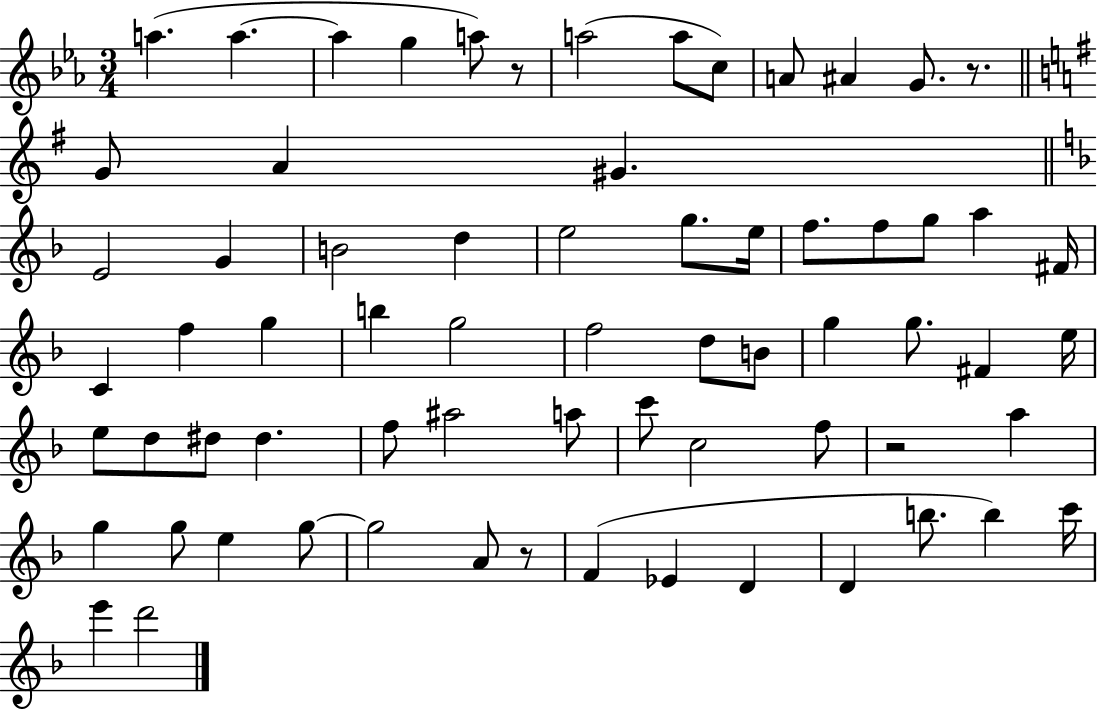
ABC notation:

X:1
T:
M:3/4
L:1/8
K:Eb
(=a3 =a3- | =a2 g2 =a) z | (=a4 =a c) | =A ^A2 G3/2 z3/2 ||
K:Em
G A2 ^G3 ||
K:F
E4 G2 | =B4 d2 | e4 g3/2 e/2 | f3/2 f g a2 ^F/2 |
C2 f2 g2 | =b2 g4 | f4 d =B | g2 g3/2 ^F2 e/2 |
e d ^d ^d3 | f ^a4 =a | c' c4 f | z4 a2 |
g2 g e2 g- | g4 A z | (F2 _E2 D2 | D2 =b3/2 =b2) c'/2 |
e'2 d'4 |]